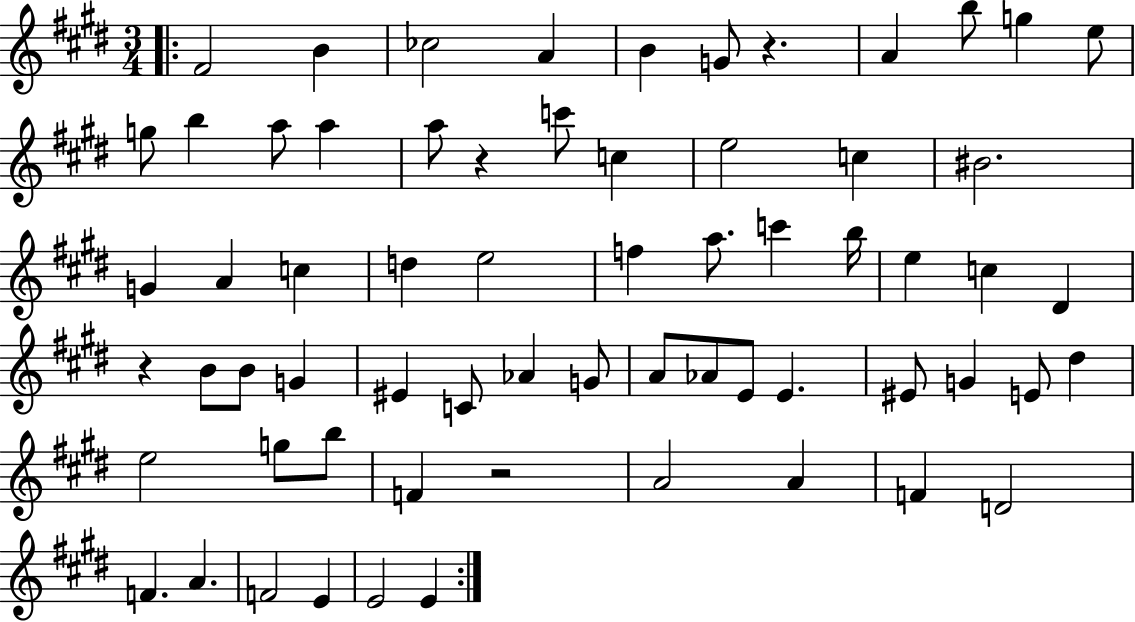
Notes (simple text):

F#4/h B4/q Cb5/h A4/q B4/q G4/e R/q. A4/q B5/e G5/q E5/e G5/e B5/q A5/e A5/q A5/e R/q C6/e C5/q E5/h C5/q B#4/h. G4/q A4/q C5/q D5/q E5/h F5/q A5/e. C6/q B5/s E5/q C5/q D#4/q R/q B4/e B4/e G4/q E#4/q C4/e Ab4/q G4/e A4/e Ab4/e E4/e E4/q. E#4/e G4/q E4/e D#5/q E5/h G5/e B5/e F4/q R/h A4/h A4/q F4/q D4/h F4/q. A4/q. F4/h E4/q E4/h E4/q